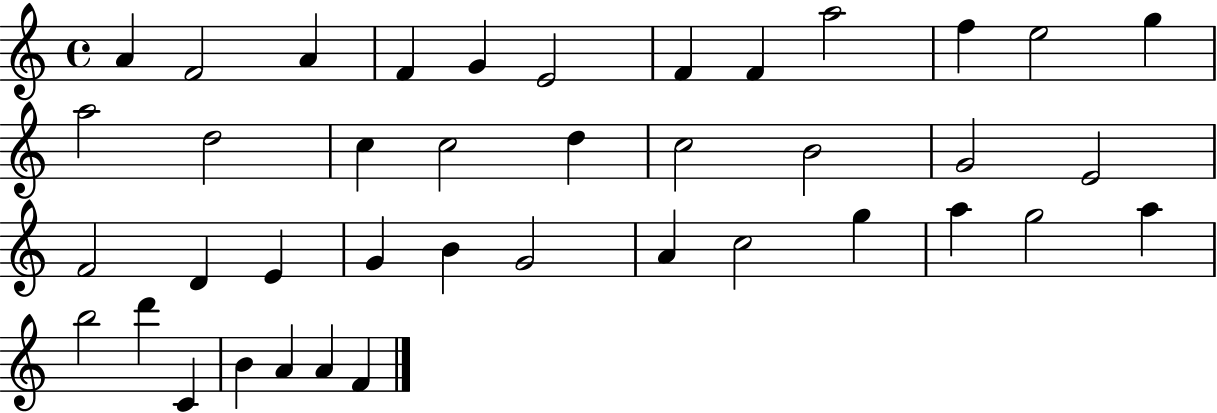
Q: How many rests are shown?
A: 0